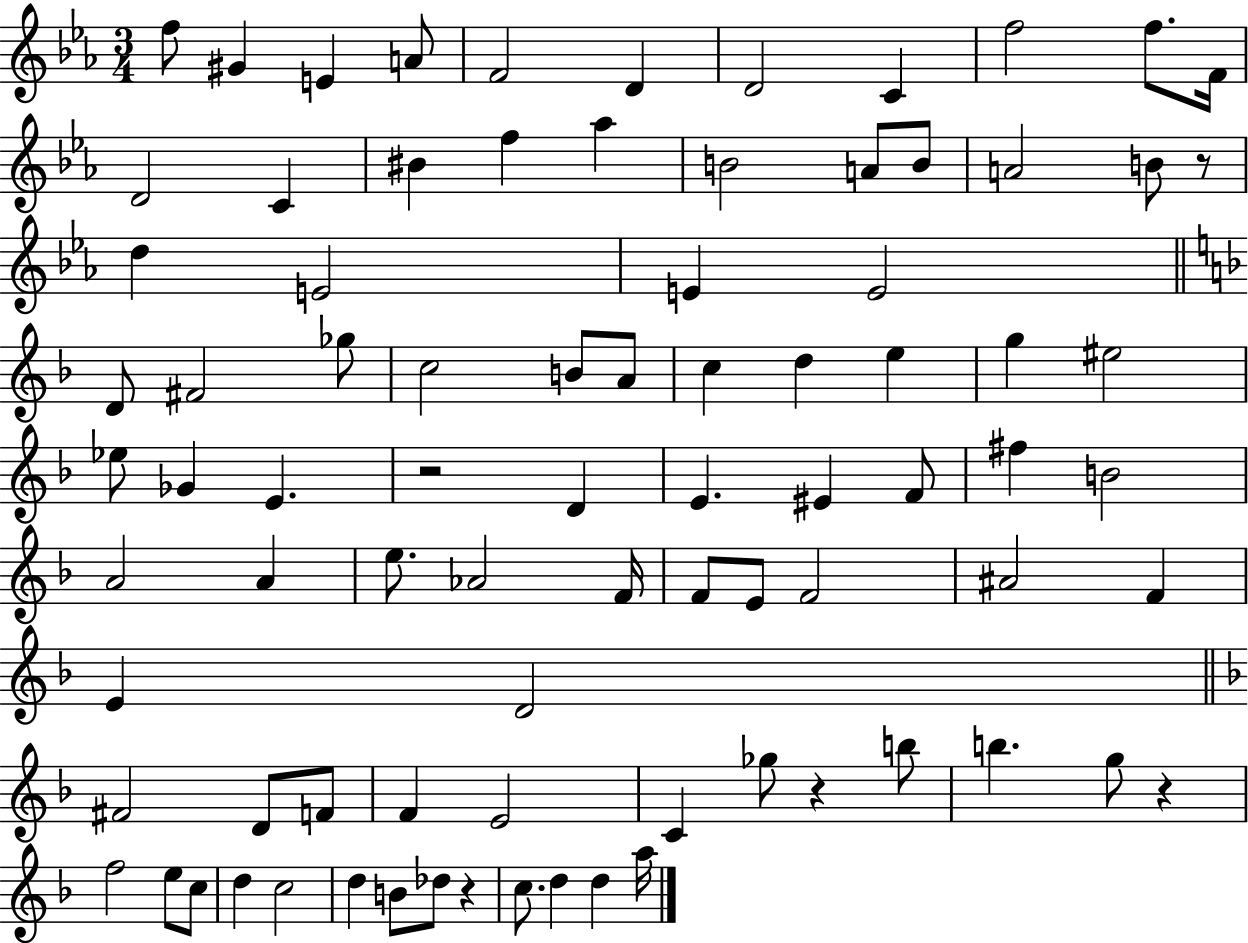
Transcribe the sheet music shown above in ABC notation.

X:1
T:
M:3/4
L:1/8
K:Eb
f ^G2 =E2 =A | F4 D2 | D4 C2 | f4 f3/2 F/2 |
D4 C2 | ^B2 f2 a2 | =B4 =A =B | =A4 =B z |
d2 =E4 | =E2 =E4 ||
K:F
D ^F4 _g | c4 =B A | c2 d2 e2 | g2 ^e4 |
_e _G2 =E3 | z4 D2 | E3 ^E2 F | ^f2 =B4 |
A4 A2 | e3/2 _A4 F/2 | F E F4 | ^A4 F2 |
E2 D4 ||
K:Dm
^F4 D =F | F2 E4 | C2 _g z2 =b | =b3 g z2 |
f4 e c | d2 c4 | d2 =B _d z2 | c3/2 d2 d2 a/2 |]